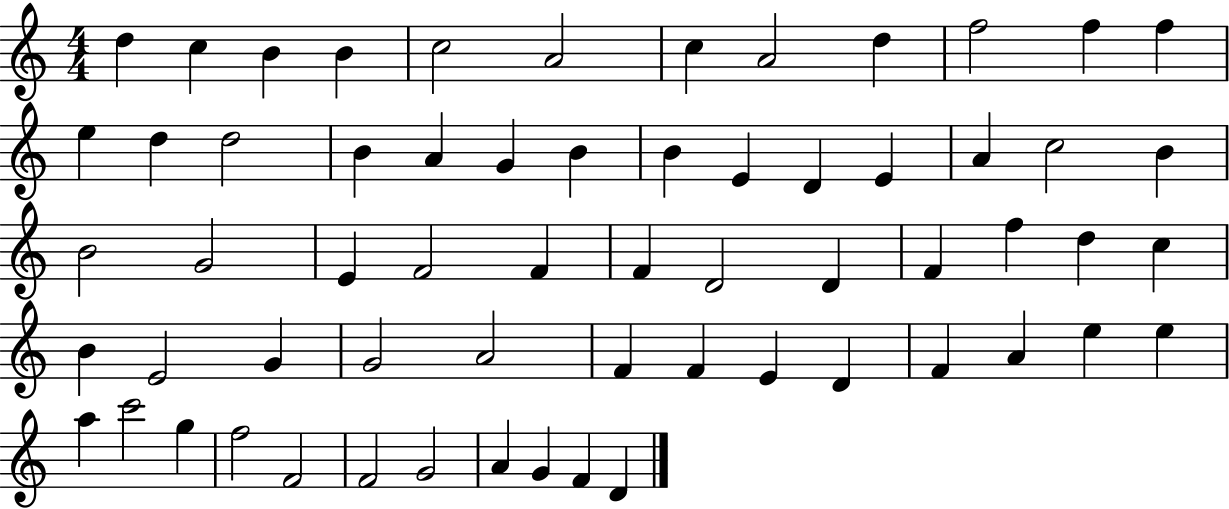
D5/q C5/q B4/q B4/q C5/h A4/h C5/q A4/h D5/q F5/h F5/q F5/q E5/q D5/q D5/h B4/q A4/q G4/q B4/q B4/q E4/q D4/q E4/q A4/q C5/h B4/q B4/h G4/h E4/q F4/h F4/q F4/q D4/h D4/q F4/q F5/q D5/q C5/q B4/q E4/h G4/q G4/h A4/h F4/q F4/q E4/q D4/q F4/q A4/q E5/q E5/q A5/q C6/h G5/q F5/h F4/h F4/h G4/h A4/q G4/q F4/q D4/q